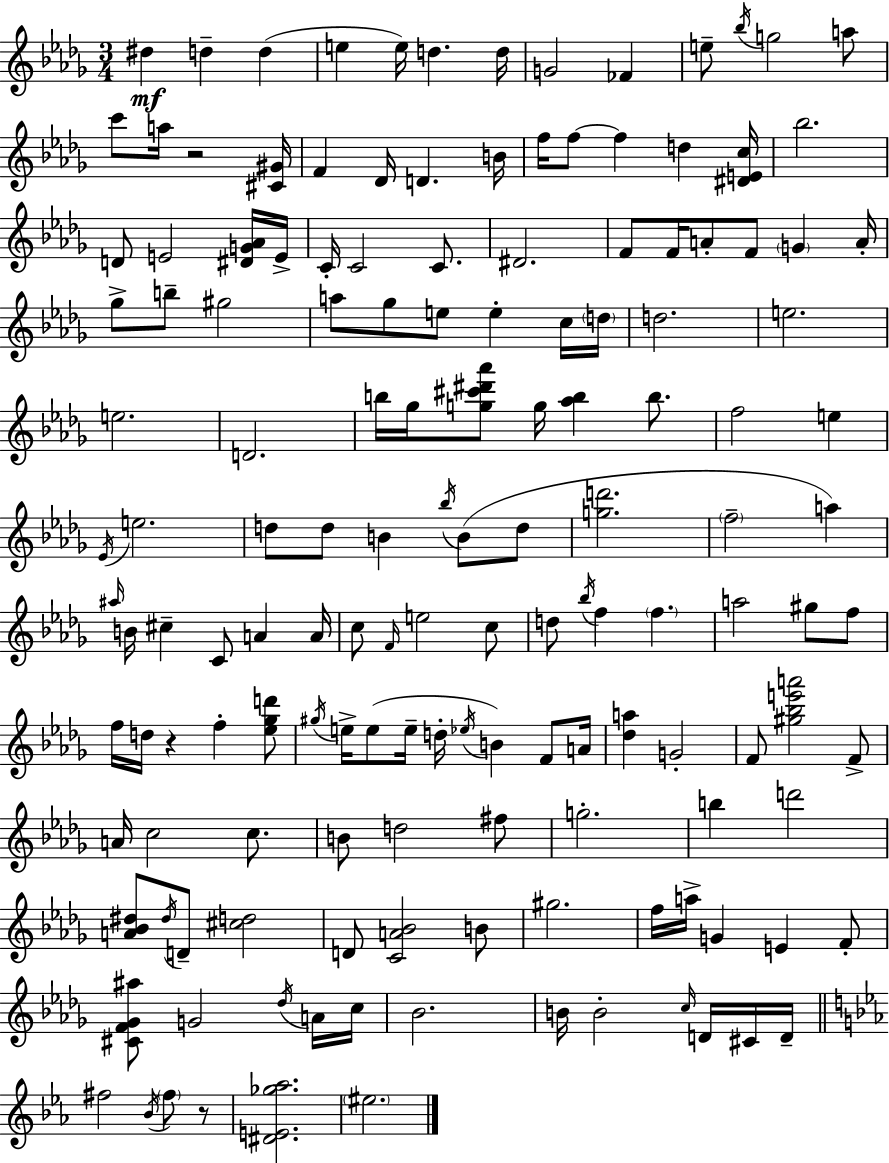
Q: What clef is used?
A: treble